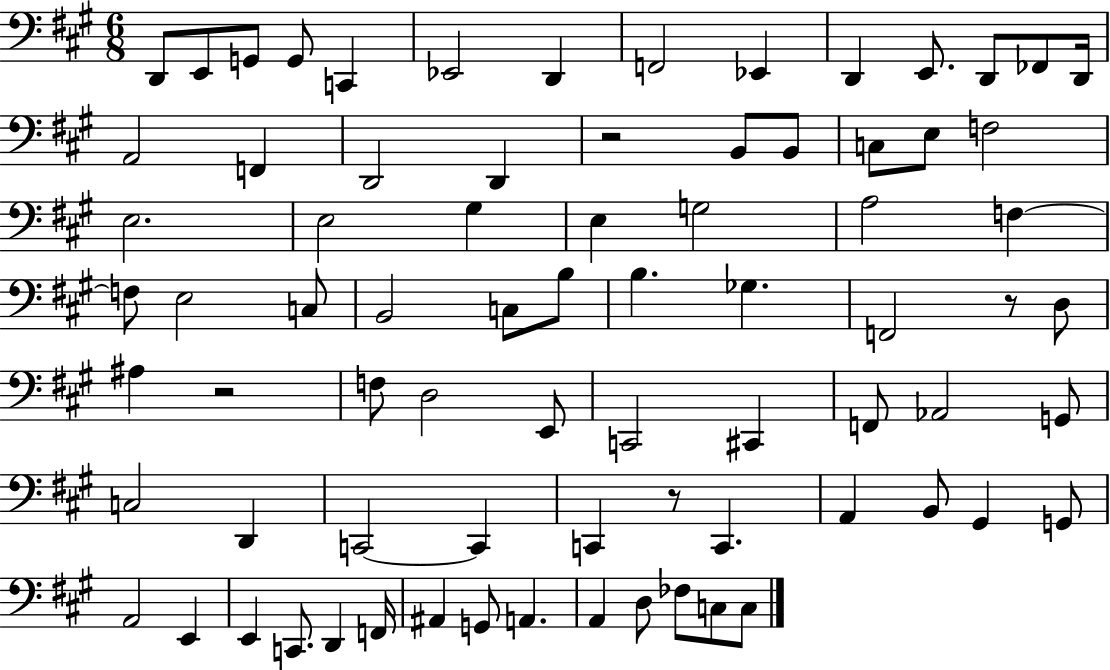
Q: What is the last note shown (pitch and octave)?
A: C3